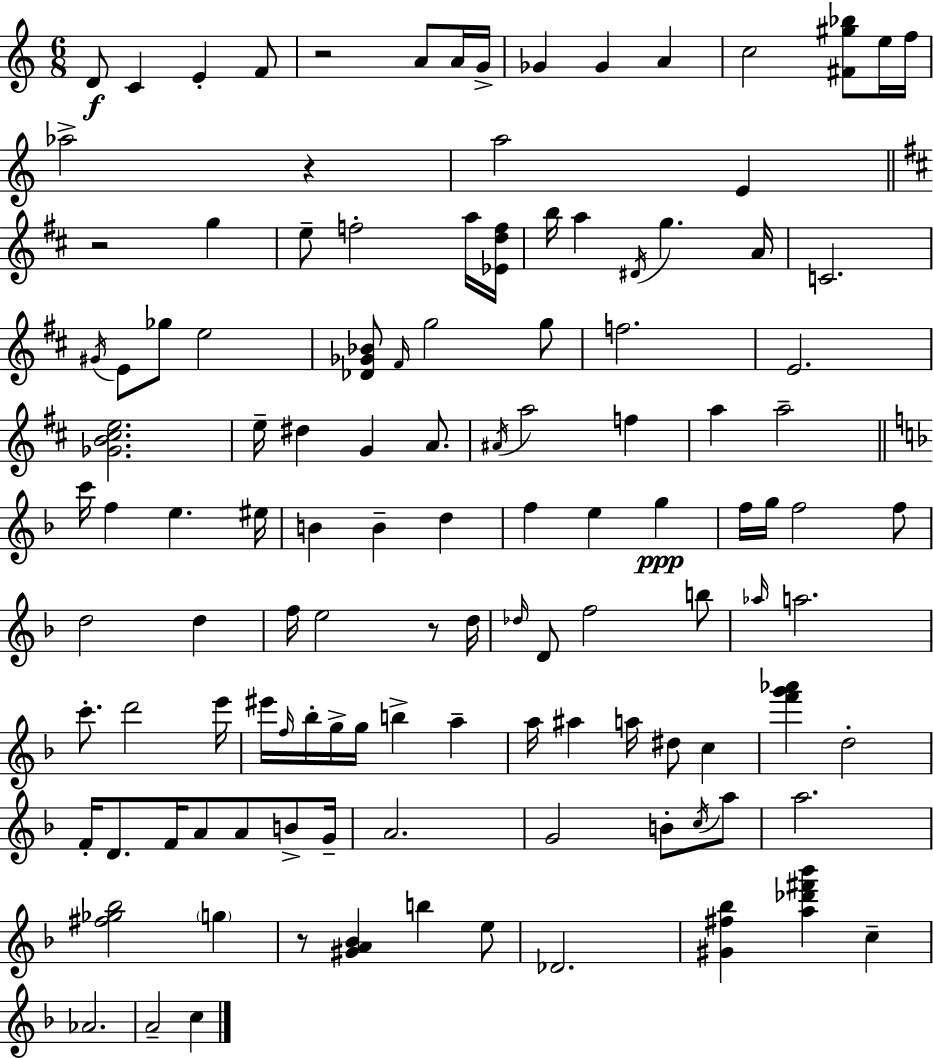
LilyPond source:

{
  \clef treble
  \numericTimeSignature
  \time 6/8
  \key c \major
  d'8\f c'4 e'4-. f'8 | r2 a'8 a'16 g'16-> | ges'4 ges'4 a'4 | c''2 <fis' gis'' bes''>8 e''16 f''16 | \break aes''2-> r4 | a''2 e'4 | \bar "||" \break \key b \minor r2 g''4 | e''8-- f''2-. a''16 <ees' d'' f''>16 | b''16 a''4 \acciaccatura { dis'16 } g''4. a'16 | c'2. | \break \acciaccatura { gis'16 } e'8 ges''8 e''2 | <des' ges' bes'>8 \grace { fis'16 } g''2 g''8 | f''2. | e'2. | \break <ges' b' cis'' e''>2. | e''16-- dis''4 g'4 a'8. | \acciaccatura { ais'16 } a''2 f''4 | a''4 a''2-- | \break \bar "||" \break \key f \major c'''16 f''4 e''4. eis''16 | b'4 b'4-- d''4 | f''4 e''4 g''4\ppp | f''16 g''16 f''2 f''8 | \break d''2 d''4 | f''16 e''2 r8 d''16 | \grace { des''16 } d'8 f''2 b''8 | \grace { aes''16 } a''2. | \break c'''8.-. d'''2 e'''16 | eis'''16 \grace { f''16 } bes''16-. g''16-> g''16 b''4-> a''4-- | a''16 ais''4 a''16 dis''8 c''4 | <f''' g''' aes'''>4 d''2-. | \break f'16-. d'8. f'16 a'8 a'8 b'8-> g'16-- | a'2. | g'2 b'8-. \acciaccatura { c''16 } a''8 | a''2. | \break <fis'' ges'' bes''>2 \parenthesize g''4 | r8 <gis' a' bes'>4 b''4 e''8 | des'2. | <gis' fis'' bes''>4 <a'' des''' fis''' bes'''>4 c''4-- | \break aes'2. | a'2-- c''4 | \bar "|."
}